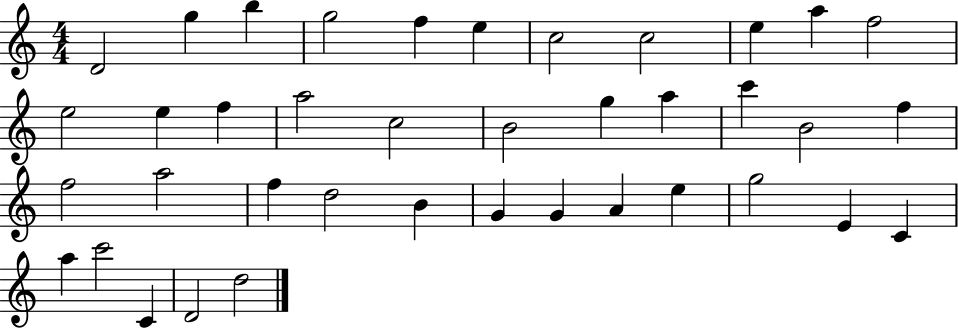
D4/h G5/q B5/q G5/h F5/q E5/q C5/h C5/h E5/q A5/q F5/h E5/h E5/q F5/q A5/h C5/h B4/h G5/q A5/q C6/q B4/h F5/q F5/h A5/h F5/q D5/h B4/q G4/q G4/q A4/q E5/q G5/h E4/q C4/q A5/q C6/h C4/q D4/h D5/h